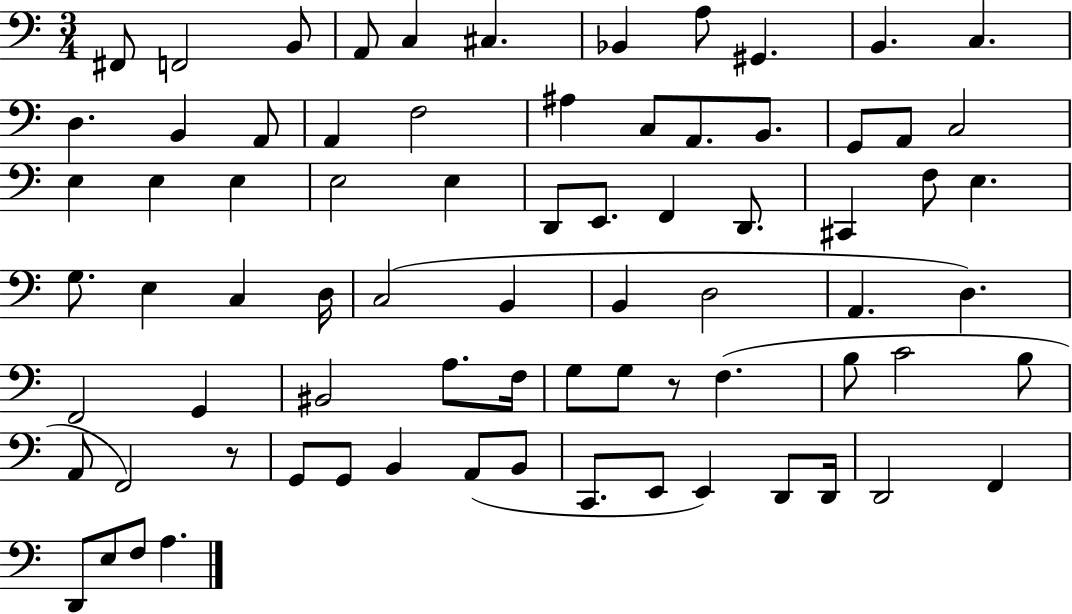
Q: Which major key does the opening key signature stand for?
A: C major